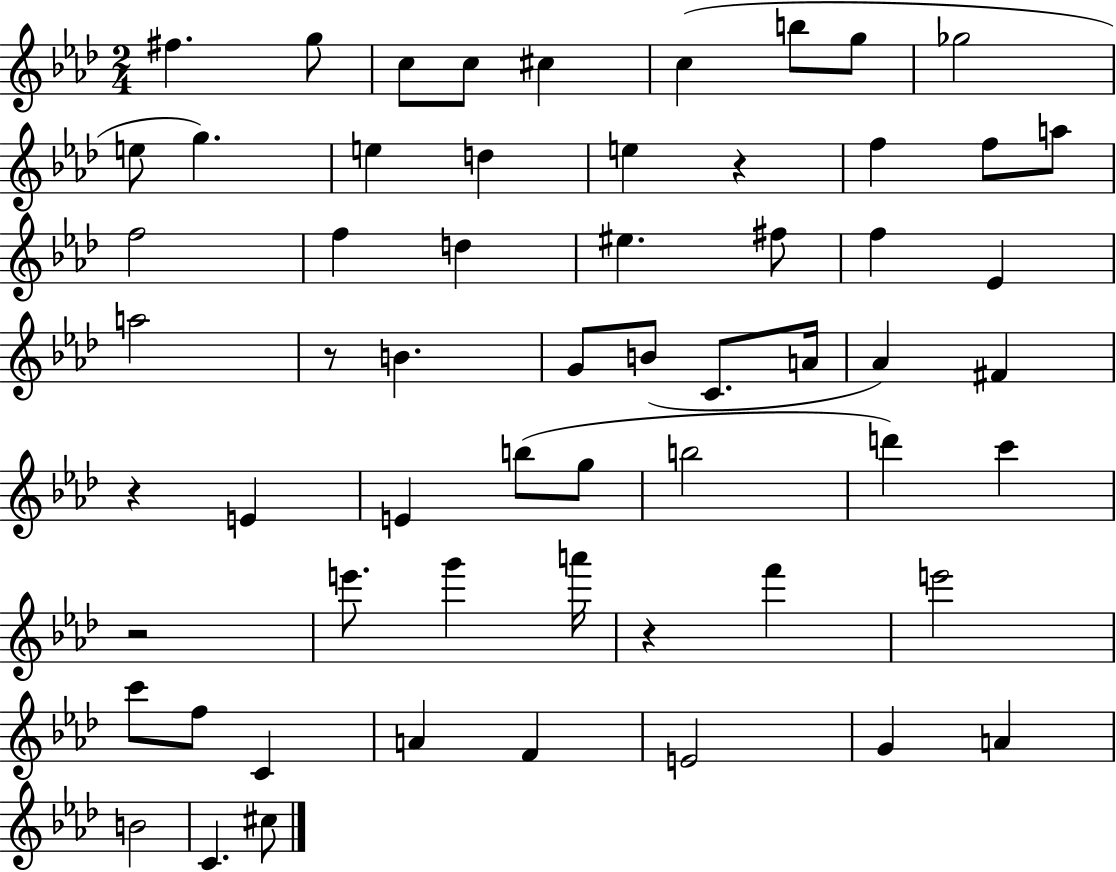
{
  \clef treble
  \numericTimeSignature
  \time 2/4
  \key aes \major
  fis''4. g''8 | c''8 c''8 cis''4 | c''4( b''8 g''8 | ges''2 | \break e''8 g''4.) | e''4 d''4 | e''4 r4 | f''4 f''8 a''8 | \break f''2 | f''4 d''4 | eis''4. fis''8 | f''4 ees'4 | \break a''2 | r8 b'4. | g'8 b'8( c'8. a'16 | aes'4) fis'4 | \break r4 e'4 | e'4 b''8( g''8 | b''2 | d'''4) c'''4 | \break r2 | e'''8. g'''4 a'''16 | r4 f'''4 | e'''2 | \break c'''8 f''8 c'4 | a'4 f'4 | e'2 | g'4 a'4 | \break b'2 | c'4. cis''8 | \bar "|."
}